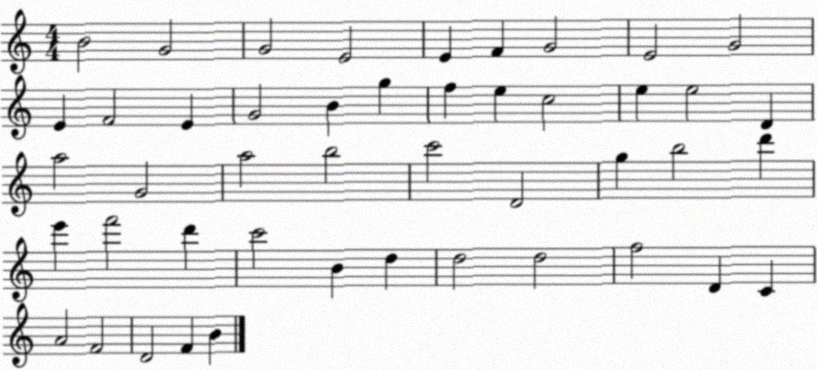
X:1
T:
M:4/4
L:1/8
K:C
B4 G4 | G4 E4 | E2 F2 G4 | E4 G4 |
E2 F4 E2 | G4 B2 g2 | f2 e2 c4 | e2 e4 D2 |
a4 G4 | a4 b4 | c'4 D4 | g2 b4 d'2 |
e'2 f'4 d'2 | c'4 B2 d2 | d4 d4 | f4 D2 C2 |
A4 F4 | D4 F2 B2 |]